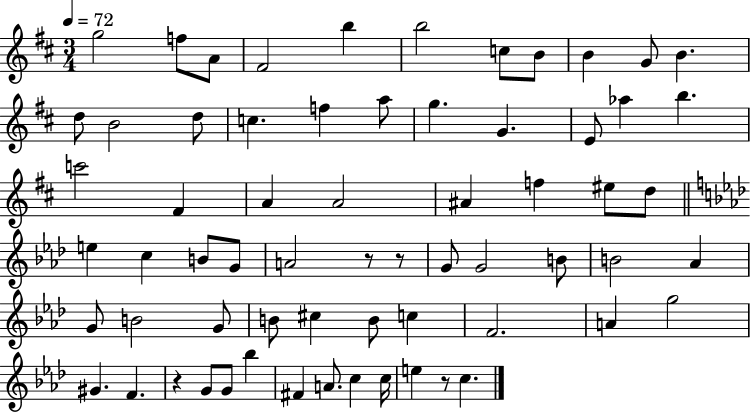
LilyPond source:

{
  \clef treble
  \numericTimeSignature
  \time 3/4
  \key d \major
  \tempo 4 = 72
  g''2 f''8 a'8 | fis'2 b''4 | b''2 c''8 b'8 | b'4 g'8 b'4. | \break d''8 b'2 d''8 | c''4. f''4 a''8 | g''4. g'4. | e'8 aes''4 b''4. | \break c'''2 fis'4 | a'4 a'2 | ais'4 f''4 eis''8 d''8 | \bar "||" \break \key aes \major e''4 c''4 b'8 g'8 | a'2 r8 r8 | g'8 g'2 b'8 | b'2 aes'4 | \break g'8 b'2 g'8 | b'8 cis''4 b'8 c''4 | f'2. | a'4 g''2 | \break gis'4. f'4. | r4 g'8 g'8 bes''4 | fis'4 a'8. c''4 c''16 | e''4 r8 c''4. | \break \bar "|."
}